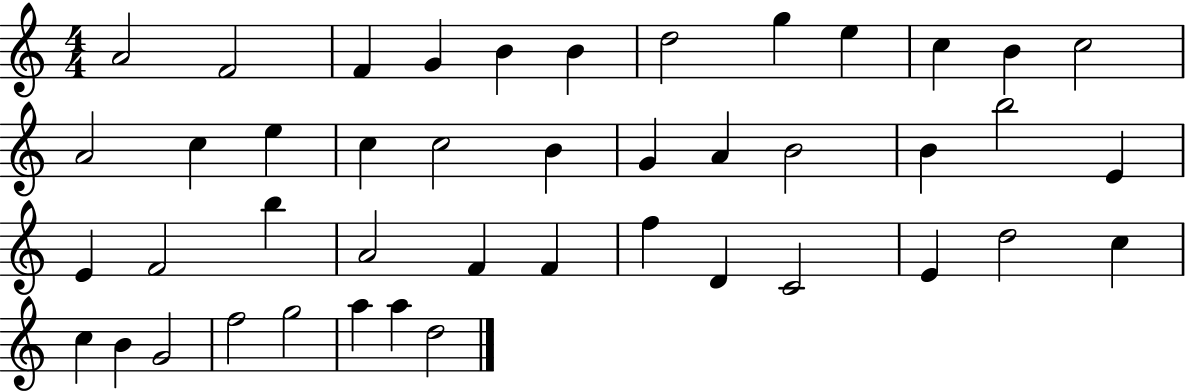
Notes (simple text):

A4/h F4/h F4/q G4/q B4/q B4/q D5/h G5/q E5/q C5/q B4/q C5/h A4/h C5/q E5/q C5/q C5/h B4/q G4/q A4/q B4/h B4/q B5/h E4/q E4/q F4/h B5/q A4/h F4/q F4/q F5/q D4/q C4/h E4/q D5/h C5/q C5/q B4/q G4/h F5/h G5/h A5/q A5/q D5/h